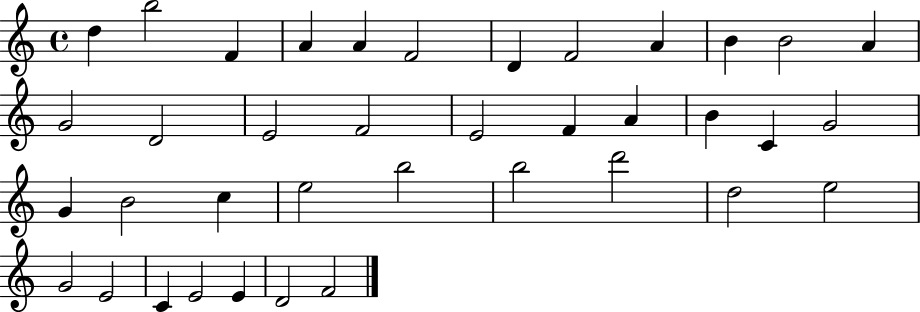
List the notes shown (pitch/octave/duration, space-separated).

D5/q B5/h F4/q A4/q A4/q F4/h D4/q F4/h A4/q B4/q B4/h A4/q G4/h D4/h E4/h F4/h E4/h F4/q A4/q B4/q C4/q G4/h G4/q B4/h C5/q E5/h B5/h B5/h D6/h D5/h E5/h G4/h E4/h C4/q E4/h E4/q D4/h F4/h